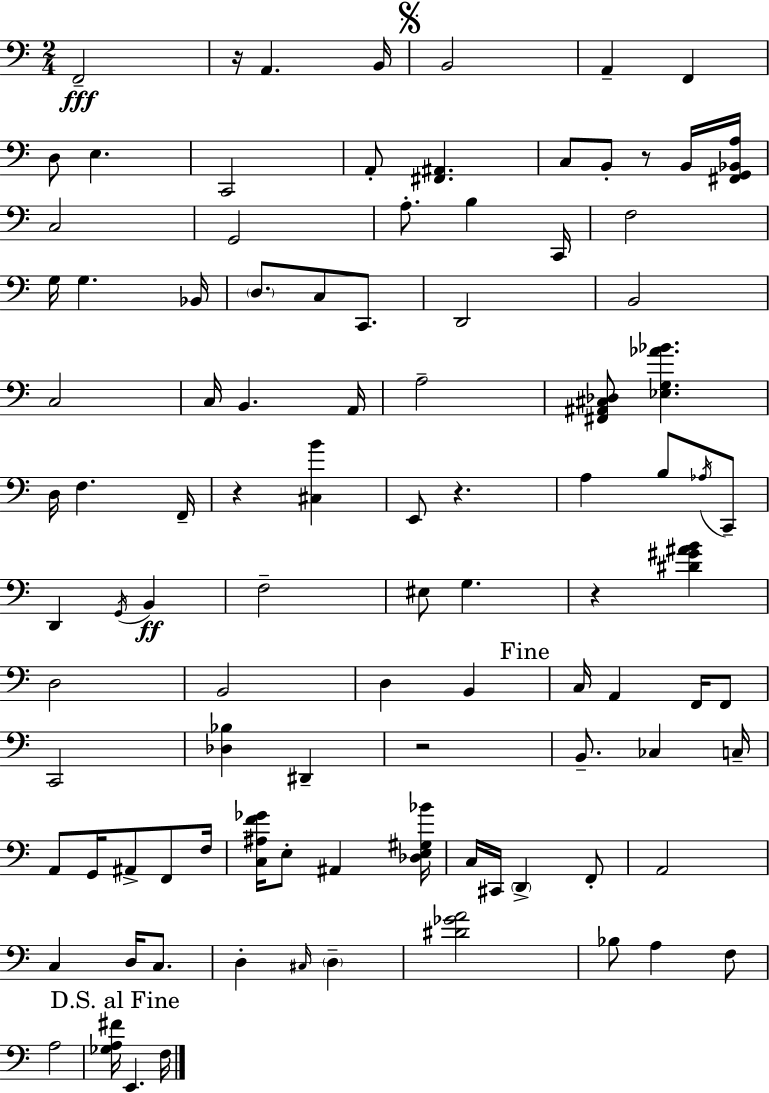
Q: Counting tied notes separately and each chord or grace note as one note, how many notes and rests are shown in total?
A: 100